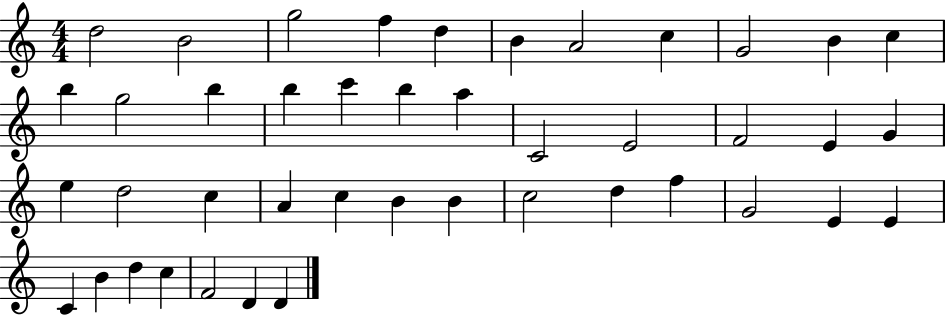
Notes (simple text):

D5/h B4/h G5/h F5/q D5/q B4/q A4/h C5/q G4/h B4/q C5/q B5/q G5/h B5/q B5/q C6/q B5/q A5/q C4/h E4/h F4/h E4/q G4/q E5/q D5/h C5/q A4/q C5/q B4/q B4/q C5/h D5/q F5/q G4/h E4/q E4/q C4/q B4/q D5/q C5/q F4/h D4/q D4/q